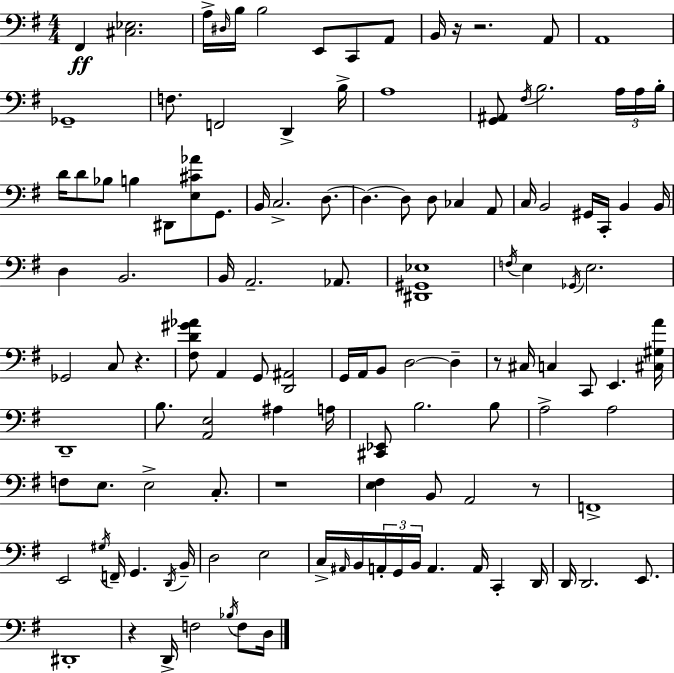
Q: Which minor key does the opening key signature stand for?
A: E minor